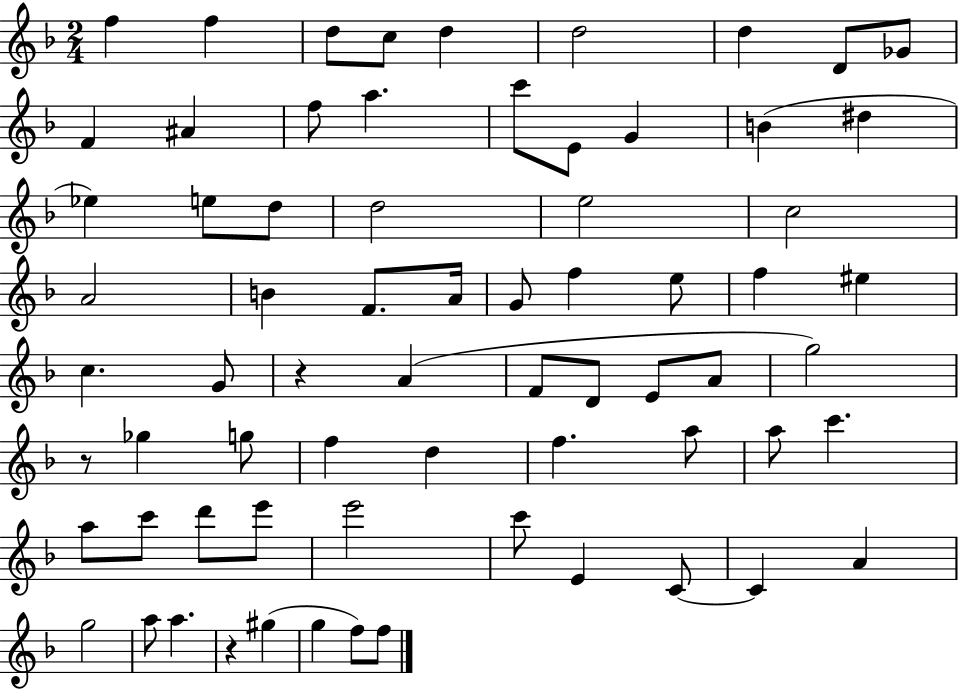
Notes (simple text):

F5/q F5/q D5/e C5/e D5/q D5/h D5/q D4/e Gb4/e F4/q A#4/q F5/e A5/q. C6/e E4/e G4/q B4/q D#5/q Eb5/q E5/e D5/e D5/h E5/h C5/h A4/h B4/q F4/e. A4/s G4/e F5/q E5/e F5/q E#5/q C5/q. G4/e R/q A4/q F4/e D4/e E4/e A4/e G5/h R/e Gb5/q G5/e F5/q D5/q F5/q. A5/e A5/e C6/q. A5/e C6/e D6/e E6/e E6/h C6/e E4/q C4/e C4/q A4/q G5/h A5/e A5/q. R/q G#5/q G5/q F5/e F5/e